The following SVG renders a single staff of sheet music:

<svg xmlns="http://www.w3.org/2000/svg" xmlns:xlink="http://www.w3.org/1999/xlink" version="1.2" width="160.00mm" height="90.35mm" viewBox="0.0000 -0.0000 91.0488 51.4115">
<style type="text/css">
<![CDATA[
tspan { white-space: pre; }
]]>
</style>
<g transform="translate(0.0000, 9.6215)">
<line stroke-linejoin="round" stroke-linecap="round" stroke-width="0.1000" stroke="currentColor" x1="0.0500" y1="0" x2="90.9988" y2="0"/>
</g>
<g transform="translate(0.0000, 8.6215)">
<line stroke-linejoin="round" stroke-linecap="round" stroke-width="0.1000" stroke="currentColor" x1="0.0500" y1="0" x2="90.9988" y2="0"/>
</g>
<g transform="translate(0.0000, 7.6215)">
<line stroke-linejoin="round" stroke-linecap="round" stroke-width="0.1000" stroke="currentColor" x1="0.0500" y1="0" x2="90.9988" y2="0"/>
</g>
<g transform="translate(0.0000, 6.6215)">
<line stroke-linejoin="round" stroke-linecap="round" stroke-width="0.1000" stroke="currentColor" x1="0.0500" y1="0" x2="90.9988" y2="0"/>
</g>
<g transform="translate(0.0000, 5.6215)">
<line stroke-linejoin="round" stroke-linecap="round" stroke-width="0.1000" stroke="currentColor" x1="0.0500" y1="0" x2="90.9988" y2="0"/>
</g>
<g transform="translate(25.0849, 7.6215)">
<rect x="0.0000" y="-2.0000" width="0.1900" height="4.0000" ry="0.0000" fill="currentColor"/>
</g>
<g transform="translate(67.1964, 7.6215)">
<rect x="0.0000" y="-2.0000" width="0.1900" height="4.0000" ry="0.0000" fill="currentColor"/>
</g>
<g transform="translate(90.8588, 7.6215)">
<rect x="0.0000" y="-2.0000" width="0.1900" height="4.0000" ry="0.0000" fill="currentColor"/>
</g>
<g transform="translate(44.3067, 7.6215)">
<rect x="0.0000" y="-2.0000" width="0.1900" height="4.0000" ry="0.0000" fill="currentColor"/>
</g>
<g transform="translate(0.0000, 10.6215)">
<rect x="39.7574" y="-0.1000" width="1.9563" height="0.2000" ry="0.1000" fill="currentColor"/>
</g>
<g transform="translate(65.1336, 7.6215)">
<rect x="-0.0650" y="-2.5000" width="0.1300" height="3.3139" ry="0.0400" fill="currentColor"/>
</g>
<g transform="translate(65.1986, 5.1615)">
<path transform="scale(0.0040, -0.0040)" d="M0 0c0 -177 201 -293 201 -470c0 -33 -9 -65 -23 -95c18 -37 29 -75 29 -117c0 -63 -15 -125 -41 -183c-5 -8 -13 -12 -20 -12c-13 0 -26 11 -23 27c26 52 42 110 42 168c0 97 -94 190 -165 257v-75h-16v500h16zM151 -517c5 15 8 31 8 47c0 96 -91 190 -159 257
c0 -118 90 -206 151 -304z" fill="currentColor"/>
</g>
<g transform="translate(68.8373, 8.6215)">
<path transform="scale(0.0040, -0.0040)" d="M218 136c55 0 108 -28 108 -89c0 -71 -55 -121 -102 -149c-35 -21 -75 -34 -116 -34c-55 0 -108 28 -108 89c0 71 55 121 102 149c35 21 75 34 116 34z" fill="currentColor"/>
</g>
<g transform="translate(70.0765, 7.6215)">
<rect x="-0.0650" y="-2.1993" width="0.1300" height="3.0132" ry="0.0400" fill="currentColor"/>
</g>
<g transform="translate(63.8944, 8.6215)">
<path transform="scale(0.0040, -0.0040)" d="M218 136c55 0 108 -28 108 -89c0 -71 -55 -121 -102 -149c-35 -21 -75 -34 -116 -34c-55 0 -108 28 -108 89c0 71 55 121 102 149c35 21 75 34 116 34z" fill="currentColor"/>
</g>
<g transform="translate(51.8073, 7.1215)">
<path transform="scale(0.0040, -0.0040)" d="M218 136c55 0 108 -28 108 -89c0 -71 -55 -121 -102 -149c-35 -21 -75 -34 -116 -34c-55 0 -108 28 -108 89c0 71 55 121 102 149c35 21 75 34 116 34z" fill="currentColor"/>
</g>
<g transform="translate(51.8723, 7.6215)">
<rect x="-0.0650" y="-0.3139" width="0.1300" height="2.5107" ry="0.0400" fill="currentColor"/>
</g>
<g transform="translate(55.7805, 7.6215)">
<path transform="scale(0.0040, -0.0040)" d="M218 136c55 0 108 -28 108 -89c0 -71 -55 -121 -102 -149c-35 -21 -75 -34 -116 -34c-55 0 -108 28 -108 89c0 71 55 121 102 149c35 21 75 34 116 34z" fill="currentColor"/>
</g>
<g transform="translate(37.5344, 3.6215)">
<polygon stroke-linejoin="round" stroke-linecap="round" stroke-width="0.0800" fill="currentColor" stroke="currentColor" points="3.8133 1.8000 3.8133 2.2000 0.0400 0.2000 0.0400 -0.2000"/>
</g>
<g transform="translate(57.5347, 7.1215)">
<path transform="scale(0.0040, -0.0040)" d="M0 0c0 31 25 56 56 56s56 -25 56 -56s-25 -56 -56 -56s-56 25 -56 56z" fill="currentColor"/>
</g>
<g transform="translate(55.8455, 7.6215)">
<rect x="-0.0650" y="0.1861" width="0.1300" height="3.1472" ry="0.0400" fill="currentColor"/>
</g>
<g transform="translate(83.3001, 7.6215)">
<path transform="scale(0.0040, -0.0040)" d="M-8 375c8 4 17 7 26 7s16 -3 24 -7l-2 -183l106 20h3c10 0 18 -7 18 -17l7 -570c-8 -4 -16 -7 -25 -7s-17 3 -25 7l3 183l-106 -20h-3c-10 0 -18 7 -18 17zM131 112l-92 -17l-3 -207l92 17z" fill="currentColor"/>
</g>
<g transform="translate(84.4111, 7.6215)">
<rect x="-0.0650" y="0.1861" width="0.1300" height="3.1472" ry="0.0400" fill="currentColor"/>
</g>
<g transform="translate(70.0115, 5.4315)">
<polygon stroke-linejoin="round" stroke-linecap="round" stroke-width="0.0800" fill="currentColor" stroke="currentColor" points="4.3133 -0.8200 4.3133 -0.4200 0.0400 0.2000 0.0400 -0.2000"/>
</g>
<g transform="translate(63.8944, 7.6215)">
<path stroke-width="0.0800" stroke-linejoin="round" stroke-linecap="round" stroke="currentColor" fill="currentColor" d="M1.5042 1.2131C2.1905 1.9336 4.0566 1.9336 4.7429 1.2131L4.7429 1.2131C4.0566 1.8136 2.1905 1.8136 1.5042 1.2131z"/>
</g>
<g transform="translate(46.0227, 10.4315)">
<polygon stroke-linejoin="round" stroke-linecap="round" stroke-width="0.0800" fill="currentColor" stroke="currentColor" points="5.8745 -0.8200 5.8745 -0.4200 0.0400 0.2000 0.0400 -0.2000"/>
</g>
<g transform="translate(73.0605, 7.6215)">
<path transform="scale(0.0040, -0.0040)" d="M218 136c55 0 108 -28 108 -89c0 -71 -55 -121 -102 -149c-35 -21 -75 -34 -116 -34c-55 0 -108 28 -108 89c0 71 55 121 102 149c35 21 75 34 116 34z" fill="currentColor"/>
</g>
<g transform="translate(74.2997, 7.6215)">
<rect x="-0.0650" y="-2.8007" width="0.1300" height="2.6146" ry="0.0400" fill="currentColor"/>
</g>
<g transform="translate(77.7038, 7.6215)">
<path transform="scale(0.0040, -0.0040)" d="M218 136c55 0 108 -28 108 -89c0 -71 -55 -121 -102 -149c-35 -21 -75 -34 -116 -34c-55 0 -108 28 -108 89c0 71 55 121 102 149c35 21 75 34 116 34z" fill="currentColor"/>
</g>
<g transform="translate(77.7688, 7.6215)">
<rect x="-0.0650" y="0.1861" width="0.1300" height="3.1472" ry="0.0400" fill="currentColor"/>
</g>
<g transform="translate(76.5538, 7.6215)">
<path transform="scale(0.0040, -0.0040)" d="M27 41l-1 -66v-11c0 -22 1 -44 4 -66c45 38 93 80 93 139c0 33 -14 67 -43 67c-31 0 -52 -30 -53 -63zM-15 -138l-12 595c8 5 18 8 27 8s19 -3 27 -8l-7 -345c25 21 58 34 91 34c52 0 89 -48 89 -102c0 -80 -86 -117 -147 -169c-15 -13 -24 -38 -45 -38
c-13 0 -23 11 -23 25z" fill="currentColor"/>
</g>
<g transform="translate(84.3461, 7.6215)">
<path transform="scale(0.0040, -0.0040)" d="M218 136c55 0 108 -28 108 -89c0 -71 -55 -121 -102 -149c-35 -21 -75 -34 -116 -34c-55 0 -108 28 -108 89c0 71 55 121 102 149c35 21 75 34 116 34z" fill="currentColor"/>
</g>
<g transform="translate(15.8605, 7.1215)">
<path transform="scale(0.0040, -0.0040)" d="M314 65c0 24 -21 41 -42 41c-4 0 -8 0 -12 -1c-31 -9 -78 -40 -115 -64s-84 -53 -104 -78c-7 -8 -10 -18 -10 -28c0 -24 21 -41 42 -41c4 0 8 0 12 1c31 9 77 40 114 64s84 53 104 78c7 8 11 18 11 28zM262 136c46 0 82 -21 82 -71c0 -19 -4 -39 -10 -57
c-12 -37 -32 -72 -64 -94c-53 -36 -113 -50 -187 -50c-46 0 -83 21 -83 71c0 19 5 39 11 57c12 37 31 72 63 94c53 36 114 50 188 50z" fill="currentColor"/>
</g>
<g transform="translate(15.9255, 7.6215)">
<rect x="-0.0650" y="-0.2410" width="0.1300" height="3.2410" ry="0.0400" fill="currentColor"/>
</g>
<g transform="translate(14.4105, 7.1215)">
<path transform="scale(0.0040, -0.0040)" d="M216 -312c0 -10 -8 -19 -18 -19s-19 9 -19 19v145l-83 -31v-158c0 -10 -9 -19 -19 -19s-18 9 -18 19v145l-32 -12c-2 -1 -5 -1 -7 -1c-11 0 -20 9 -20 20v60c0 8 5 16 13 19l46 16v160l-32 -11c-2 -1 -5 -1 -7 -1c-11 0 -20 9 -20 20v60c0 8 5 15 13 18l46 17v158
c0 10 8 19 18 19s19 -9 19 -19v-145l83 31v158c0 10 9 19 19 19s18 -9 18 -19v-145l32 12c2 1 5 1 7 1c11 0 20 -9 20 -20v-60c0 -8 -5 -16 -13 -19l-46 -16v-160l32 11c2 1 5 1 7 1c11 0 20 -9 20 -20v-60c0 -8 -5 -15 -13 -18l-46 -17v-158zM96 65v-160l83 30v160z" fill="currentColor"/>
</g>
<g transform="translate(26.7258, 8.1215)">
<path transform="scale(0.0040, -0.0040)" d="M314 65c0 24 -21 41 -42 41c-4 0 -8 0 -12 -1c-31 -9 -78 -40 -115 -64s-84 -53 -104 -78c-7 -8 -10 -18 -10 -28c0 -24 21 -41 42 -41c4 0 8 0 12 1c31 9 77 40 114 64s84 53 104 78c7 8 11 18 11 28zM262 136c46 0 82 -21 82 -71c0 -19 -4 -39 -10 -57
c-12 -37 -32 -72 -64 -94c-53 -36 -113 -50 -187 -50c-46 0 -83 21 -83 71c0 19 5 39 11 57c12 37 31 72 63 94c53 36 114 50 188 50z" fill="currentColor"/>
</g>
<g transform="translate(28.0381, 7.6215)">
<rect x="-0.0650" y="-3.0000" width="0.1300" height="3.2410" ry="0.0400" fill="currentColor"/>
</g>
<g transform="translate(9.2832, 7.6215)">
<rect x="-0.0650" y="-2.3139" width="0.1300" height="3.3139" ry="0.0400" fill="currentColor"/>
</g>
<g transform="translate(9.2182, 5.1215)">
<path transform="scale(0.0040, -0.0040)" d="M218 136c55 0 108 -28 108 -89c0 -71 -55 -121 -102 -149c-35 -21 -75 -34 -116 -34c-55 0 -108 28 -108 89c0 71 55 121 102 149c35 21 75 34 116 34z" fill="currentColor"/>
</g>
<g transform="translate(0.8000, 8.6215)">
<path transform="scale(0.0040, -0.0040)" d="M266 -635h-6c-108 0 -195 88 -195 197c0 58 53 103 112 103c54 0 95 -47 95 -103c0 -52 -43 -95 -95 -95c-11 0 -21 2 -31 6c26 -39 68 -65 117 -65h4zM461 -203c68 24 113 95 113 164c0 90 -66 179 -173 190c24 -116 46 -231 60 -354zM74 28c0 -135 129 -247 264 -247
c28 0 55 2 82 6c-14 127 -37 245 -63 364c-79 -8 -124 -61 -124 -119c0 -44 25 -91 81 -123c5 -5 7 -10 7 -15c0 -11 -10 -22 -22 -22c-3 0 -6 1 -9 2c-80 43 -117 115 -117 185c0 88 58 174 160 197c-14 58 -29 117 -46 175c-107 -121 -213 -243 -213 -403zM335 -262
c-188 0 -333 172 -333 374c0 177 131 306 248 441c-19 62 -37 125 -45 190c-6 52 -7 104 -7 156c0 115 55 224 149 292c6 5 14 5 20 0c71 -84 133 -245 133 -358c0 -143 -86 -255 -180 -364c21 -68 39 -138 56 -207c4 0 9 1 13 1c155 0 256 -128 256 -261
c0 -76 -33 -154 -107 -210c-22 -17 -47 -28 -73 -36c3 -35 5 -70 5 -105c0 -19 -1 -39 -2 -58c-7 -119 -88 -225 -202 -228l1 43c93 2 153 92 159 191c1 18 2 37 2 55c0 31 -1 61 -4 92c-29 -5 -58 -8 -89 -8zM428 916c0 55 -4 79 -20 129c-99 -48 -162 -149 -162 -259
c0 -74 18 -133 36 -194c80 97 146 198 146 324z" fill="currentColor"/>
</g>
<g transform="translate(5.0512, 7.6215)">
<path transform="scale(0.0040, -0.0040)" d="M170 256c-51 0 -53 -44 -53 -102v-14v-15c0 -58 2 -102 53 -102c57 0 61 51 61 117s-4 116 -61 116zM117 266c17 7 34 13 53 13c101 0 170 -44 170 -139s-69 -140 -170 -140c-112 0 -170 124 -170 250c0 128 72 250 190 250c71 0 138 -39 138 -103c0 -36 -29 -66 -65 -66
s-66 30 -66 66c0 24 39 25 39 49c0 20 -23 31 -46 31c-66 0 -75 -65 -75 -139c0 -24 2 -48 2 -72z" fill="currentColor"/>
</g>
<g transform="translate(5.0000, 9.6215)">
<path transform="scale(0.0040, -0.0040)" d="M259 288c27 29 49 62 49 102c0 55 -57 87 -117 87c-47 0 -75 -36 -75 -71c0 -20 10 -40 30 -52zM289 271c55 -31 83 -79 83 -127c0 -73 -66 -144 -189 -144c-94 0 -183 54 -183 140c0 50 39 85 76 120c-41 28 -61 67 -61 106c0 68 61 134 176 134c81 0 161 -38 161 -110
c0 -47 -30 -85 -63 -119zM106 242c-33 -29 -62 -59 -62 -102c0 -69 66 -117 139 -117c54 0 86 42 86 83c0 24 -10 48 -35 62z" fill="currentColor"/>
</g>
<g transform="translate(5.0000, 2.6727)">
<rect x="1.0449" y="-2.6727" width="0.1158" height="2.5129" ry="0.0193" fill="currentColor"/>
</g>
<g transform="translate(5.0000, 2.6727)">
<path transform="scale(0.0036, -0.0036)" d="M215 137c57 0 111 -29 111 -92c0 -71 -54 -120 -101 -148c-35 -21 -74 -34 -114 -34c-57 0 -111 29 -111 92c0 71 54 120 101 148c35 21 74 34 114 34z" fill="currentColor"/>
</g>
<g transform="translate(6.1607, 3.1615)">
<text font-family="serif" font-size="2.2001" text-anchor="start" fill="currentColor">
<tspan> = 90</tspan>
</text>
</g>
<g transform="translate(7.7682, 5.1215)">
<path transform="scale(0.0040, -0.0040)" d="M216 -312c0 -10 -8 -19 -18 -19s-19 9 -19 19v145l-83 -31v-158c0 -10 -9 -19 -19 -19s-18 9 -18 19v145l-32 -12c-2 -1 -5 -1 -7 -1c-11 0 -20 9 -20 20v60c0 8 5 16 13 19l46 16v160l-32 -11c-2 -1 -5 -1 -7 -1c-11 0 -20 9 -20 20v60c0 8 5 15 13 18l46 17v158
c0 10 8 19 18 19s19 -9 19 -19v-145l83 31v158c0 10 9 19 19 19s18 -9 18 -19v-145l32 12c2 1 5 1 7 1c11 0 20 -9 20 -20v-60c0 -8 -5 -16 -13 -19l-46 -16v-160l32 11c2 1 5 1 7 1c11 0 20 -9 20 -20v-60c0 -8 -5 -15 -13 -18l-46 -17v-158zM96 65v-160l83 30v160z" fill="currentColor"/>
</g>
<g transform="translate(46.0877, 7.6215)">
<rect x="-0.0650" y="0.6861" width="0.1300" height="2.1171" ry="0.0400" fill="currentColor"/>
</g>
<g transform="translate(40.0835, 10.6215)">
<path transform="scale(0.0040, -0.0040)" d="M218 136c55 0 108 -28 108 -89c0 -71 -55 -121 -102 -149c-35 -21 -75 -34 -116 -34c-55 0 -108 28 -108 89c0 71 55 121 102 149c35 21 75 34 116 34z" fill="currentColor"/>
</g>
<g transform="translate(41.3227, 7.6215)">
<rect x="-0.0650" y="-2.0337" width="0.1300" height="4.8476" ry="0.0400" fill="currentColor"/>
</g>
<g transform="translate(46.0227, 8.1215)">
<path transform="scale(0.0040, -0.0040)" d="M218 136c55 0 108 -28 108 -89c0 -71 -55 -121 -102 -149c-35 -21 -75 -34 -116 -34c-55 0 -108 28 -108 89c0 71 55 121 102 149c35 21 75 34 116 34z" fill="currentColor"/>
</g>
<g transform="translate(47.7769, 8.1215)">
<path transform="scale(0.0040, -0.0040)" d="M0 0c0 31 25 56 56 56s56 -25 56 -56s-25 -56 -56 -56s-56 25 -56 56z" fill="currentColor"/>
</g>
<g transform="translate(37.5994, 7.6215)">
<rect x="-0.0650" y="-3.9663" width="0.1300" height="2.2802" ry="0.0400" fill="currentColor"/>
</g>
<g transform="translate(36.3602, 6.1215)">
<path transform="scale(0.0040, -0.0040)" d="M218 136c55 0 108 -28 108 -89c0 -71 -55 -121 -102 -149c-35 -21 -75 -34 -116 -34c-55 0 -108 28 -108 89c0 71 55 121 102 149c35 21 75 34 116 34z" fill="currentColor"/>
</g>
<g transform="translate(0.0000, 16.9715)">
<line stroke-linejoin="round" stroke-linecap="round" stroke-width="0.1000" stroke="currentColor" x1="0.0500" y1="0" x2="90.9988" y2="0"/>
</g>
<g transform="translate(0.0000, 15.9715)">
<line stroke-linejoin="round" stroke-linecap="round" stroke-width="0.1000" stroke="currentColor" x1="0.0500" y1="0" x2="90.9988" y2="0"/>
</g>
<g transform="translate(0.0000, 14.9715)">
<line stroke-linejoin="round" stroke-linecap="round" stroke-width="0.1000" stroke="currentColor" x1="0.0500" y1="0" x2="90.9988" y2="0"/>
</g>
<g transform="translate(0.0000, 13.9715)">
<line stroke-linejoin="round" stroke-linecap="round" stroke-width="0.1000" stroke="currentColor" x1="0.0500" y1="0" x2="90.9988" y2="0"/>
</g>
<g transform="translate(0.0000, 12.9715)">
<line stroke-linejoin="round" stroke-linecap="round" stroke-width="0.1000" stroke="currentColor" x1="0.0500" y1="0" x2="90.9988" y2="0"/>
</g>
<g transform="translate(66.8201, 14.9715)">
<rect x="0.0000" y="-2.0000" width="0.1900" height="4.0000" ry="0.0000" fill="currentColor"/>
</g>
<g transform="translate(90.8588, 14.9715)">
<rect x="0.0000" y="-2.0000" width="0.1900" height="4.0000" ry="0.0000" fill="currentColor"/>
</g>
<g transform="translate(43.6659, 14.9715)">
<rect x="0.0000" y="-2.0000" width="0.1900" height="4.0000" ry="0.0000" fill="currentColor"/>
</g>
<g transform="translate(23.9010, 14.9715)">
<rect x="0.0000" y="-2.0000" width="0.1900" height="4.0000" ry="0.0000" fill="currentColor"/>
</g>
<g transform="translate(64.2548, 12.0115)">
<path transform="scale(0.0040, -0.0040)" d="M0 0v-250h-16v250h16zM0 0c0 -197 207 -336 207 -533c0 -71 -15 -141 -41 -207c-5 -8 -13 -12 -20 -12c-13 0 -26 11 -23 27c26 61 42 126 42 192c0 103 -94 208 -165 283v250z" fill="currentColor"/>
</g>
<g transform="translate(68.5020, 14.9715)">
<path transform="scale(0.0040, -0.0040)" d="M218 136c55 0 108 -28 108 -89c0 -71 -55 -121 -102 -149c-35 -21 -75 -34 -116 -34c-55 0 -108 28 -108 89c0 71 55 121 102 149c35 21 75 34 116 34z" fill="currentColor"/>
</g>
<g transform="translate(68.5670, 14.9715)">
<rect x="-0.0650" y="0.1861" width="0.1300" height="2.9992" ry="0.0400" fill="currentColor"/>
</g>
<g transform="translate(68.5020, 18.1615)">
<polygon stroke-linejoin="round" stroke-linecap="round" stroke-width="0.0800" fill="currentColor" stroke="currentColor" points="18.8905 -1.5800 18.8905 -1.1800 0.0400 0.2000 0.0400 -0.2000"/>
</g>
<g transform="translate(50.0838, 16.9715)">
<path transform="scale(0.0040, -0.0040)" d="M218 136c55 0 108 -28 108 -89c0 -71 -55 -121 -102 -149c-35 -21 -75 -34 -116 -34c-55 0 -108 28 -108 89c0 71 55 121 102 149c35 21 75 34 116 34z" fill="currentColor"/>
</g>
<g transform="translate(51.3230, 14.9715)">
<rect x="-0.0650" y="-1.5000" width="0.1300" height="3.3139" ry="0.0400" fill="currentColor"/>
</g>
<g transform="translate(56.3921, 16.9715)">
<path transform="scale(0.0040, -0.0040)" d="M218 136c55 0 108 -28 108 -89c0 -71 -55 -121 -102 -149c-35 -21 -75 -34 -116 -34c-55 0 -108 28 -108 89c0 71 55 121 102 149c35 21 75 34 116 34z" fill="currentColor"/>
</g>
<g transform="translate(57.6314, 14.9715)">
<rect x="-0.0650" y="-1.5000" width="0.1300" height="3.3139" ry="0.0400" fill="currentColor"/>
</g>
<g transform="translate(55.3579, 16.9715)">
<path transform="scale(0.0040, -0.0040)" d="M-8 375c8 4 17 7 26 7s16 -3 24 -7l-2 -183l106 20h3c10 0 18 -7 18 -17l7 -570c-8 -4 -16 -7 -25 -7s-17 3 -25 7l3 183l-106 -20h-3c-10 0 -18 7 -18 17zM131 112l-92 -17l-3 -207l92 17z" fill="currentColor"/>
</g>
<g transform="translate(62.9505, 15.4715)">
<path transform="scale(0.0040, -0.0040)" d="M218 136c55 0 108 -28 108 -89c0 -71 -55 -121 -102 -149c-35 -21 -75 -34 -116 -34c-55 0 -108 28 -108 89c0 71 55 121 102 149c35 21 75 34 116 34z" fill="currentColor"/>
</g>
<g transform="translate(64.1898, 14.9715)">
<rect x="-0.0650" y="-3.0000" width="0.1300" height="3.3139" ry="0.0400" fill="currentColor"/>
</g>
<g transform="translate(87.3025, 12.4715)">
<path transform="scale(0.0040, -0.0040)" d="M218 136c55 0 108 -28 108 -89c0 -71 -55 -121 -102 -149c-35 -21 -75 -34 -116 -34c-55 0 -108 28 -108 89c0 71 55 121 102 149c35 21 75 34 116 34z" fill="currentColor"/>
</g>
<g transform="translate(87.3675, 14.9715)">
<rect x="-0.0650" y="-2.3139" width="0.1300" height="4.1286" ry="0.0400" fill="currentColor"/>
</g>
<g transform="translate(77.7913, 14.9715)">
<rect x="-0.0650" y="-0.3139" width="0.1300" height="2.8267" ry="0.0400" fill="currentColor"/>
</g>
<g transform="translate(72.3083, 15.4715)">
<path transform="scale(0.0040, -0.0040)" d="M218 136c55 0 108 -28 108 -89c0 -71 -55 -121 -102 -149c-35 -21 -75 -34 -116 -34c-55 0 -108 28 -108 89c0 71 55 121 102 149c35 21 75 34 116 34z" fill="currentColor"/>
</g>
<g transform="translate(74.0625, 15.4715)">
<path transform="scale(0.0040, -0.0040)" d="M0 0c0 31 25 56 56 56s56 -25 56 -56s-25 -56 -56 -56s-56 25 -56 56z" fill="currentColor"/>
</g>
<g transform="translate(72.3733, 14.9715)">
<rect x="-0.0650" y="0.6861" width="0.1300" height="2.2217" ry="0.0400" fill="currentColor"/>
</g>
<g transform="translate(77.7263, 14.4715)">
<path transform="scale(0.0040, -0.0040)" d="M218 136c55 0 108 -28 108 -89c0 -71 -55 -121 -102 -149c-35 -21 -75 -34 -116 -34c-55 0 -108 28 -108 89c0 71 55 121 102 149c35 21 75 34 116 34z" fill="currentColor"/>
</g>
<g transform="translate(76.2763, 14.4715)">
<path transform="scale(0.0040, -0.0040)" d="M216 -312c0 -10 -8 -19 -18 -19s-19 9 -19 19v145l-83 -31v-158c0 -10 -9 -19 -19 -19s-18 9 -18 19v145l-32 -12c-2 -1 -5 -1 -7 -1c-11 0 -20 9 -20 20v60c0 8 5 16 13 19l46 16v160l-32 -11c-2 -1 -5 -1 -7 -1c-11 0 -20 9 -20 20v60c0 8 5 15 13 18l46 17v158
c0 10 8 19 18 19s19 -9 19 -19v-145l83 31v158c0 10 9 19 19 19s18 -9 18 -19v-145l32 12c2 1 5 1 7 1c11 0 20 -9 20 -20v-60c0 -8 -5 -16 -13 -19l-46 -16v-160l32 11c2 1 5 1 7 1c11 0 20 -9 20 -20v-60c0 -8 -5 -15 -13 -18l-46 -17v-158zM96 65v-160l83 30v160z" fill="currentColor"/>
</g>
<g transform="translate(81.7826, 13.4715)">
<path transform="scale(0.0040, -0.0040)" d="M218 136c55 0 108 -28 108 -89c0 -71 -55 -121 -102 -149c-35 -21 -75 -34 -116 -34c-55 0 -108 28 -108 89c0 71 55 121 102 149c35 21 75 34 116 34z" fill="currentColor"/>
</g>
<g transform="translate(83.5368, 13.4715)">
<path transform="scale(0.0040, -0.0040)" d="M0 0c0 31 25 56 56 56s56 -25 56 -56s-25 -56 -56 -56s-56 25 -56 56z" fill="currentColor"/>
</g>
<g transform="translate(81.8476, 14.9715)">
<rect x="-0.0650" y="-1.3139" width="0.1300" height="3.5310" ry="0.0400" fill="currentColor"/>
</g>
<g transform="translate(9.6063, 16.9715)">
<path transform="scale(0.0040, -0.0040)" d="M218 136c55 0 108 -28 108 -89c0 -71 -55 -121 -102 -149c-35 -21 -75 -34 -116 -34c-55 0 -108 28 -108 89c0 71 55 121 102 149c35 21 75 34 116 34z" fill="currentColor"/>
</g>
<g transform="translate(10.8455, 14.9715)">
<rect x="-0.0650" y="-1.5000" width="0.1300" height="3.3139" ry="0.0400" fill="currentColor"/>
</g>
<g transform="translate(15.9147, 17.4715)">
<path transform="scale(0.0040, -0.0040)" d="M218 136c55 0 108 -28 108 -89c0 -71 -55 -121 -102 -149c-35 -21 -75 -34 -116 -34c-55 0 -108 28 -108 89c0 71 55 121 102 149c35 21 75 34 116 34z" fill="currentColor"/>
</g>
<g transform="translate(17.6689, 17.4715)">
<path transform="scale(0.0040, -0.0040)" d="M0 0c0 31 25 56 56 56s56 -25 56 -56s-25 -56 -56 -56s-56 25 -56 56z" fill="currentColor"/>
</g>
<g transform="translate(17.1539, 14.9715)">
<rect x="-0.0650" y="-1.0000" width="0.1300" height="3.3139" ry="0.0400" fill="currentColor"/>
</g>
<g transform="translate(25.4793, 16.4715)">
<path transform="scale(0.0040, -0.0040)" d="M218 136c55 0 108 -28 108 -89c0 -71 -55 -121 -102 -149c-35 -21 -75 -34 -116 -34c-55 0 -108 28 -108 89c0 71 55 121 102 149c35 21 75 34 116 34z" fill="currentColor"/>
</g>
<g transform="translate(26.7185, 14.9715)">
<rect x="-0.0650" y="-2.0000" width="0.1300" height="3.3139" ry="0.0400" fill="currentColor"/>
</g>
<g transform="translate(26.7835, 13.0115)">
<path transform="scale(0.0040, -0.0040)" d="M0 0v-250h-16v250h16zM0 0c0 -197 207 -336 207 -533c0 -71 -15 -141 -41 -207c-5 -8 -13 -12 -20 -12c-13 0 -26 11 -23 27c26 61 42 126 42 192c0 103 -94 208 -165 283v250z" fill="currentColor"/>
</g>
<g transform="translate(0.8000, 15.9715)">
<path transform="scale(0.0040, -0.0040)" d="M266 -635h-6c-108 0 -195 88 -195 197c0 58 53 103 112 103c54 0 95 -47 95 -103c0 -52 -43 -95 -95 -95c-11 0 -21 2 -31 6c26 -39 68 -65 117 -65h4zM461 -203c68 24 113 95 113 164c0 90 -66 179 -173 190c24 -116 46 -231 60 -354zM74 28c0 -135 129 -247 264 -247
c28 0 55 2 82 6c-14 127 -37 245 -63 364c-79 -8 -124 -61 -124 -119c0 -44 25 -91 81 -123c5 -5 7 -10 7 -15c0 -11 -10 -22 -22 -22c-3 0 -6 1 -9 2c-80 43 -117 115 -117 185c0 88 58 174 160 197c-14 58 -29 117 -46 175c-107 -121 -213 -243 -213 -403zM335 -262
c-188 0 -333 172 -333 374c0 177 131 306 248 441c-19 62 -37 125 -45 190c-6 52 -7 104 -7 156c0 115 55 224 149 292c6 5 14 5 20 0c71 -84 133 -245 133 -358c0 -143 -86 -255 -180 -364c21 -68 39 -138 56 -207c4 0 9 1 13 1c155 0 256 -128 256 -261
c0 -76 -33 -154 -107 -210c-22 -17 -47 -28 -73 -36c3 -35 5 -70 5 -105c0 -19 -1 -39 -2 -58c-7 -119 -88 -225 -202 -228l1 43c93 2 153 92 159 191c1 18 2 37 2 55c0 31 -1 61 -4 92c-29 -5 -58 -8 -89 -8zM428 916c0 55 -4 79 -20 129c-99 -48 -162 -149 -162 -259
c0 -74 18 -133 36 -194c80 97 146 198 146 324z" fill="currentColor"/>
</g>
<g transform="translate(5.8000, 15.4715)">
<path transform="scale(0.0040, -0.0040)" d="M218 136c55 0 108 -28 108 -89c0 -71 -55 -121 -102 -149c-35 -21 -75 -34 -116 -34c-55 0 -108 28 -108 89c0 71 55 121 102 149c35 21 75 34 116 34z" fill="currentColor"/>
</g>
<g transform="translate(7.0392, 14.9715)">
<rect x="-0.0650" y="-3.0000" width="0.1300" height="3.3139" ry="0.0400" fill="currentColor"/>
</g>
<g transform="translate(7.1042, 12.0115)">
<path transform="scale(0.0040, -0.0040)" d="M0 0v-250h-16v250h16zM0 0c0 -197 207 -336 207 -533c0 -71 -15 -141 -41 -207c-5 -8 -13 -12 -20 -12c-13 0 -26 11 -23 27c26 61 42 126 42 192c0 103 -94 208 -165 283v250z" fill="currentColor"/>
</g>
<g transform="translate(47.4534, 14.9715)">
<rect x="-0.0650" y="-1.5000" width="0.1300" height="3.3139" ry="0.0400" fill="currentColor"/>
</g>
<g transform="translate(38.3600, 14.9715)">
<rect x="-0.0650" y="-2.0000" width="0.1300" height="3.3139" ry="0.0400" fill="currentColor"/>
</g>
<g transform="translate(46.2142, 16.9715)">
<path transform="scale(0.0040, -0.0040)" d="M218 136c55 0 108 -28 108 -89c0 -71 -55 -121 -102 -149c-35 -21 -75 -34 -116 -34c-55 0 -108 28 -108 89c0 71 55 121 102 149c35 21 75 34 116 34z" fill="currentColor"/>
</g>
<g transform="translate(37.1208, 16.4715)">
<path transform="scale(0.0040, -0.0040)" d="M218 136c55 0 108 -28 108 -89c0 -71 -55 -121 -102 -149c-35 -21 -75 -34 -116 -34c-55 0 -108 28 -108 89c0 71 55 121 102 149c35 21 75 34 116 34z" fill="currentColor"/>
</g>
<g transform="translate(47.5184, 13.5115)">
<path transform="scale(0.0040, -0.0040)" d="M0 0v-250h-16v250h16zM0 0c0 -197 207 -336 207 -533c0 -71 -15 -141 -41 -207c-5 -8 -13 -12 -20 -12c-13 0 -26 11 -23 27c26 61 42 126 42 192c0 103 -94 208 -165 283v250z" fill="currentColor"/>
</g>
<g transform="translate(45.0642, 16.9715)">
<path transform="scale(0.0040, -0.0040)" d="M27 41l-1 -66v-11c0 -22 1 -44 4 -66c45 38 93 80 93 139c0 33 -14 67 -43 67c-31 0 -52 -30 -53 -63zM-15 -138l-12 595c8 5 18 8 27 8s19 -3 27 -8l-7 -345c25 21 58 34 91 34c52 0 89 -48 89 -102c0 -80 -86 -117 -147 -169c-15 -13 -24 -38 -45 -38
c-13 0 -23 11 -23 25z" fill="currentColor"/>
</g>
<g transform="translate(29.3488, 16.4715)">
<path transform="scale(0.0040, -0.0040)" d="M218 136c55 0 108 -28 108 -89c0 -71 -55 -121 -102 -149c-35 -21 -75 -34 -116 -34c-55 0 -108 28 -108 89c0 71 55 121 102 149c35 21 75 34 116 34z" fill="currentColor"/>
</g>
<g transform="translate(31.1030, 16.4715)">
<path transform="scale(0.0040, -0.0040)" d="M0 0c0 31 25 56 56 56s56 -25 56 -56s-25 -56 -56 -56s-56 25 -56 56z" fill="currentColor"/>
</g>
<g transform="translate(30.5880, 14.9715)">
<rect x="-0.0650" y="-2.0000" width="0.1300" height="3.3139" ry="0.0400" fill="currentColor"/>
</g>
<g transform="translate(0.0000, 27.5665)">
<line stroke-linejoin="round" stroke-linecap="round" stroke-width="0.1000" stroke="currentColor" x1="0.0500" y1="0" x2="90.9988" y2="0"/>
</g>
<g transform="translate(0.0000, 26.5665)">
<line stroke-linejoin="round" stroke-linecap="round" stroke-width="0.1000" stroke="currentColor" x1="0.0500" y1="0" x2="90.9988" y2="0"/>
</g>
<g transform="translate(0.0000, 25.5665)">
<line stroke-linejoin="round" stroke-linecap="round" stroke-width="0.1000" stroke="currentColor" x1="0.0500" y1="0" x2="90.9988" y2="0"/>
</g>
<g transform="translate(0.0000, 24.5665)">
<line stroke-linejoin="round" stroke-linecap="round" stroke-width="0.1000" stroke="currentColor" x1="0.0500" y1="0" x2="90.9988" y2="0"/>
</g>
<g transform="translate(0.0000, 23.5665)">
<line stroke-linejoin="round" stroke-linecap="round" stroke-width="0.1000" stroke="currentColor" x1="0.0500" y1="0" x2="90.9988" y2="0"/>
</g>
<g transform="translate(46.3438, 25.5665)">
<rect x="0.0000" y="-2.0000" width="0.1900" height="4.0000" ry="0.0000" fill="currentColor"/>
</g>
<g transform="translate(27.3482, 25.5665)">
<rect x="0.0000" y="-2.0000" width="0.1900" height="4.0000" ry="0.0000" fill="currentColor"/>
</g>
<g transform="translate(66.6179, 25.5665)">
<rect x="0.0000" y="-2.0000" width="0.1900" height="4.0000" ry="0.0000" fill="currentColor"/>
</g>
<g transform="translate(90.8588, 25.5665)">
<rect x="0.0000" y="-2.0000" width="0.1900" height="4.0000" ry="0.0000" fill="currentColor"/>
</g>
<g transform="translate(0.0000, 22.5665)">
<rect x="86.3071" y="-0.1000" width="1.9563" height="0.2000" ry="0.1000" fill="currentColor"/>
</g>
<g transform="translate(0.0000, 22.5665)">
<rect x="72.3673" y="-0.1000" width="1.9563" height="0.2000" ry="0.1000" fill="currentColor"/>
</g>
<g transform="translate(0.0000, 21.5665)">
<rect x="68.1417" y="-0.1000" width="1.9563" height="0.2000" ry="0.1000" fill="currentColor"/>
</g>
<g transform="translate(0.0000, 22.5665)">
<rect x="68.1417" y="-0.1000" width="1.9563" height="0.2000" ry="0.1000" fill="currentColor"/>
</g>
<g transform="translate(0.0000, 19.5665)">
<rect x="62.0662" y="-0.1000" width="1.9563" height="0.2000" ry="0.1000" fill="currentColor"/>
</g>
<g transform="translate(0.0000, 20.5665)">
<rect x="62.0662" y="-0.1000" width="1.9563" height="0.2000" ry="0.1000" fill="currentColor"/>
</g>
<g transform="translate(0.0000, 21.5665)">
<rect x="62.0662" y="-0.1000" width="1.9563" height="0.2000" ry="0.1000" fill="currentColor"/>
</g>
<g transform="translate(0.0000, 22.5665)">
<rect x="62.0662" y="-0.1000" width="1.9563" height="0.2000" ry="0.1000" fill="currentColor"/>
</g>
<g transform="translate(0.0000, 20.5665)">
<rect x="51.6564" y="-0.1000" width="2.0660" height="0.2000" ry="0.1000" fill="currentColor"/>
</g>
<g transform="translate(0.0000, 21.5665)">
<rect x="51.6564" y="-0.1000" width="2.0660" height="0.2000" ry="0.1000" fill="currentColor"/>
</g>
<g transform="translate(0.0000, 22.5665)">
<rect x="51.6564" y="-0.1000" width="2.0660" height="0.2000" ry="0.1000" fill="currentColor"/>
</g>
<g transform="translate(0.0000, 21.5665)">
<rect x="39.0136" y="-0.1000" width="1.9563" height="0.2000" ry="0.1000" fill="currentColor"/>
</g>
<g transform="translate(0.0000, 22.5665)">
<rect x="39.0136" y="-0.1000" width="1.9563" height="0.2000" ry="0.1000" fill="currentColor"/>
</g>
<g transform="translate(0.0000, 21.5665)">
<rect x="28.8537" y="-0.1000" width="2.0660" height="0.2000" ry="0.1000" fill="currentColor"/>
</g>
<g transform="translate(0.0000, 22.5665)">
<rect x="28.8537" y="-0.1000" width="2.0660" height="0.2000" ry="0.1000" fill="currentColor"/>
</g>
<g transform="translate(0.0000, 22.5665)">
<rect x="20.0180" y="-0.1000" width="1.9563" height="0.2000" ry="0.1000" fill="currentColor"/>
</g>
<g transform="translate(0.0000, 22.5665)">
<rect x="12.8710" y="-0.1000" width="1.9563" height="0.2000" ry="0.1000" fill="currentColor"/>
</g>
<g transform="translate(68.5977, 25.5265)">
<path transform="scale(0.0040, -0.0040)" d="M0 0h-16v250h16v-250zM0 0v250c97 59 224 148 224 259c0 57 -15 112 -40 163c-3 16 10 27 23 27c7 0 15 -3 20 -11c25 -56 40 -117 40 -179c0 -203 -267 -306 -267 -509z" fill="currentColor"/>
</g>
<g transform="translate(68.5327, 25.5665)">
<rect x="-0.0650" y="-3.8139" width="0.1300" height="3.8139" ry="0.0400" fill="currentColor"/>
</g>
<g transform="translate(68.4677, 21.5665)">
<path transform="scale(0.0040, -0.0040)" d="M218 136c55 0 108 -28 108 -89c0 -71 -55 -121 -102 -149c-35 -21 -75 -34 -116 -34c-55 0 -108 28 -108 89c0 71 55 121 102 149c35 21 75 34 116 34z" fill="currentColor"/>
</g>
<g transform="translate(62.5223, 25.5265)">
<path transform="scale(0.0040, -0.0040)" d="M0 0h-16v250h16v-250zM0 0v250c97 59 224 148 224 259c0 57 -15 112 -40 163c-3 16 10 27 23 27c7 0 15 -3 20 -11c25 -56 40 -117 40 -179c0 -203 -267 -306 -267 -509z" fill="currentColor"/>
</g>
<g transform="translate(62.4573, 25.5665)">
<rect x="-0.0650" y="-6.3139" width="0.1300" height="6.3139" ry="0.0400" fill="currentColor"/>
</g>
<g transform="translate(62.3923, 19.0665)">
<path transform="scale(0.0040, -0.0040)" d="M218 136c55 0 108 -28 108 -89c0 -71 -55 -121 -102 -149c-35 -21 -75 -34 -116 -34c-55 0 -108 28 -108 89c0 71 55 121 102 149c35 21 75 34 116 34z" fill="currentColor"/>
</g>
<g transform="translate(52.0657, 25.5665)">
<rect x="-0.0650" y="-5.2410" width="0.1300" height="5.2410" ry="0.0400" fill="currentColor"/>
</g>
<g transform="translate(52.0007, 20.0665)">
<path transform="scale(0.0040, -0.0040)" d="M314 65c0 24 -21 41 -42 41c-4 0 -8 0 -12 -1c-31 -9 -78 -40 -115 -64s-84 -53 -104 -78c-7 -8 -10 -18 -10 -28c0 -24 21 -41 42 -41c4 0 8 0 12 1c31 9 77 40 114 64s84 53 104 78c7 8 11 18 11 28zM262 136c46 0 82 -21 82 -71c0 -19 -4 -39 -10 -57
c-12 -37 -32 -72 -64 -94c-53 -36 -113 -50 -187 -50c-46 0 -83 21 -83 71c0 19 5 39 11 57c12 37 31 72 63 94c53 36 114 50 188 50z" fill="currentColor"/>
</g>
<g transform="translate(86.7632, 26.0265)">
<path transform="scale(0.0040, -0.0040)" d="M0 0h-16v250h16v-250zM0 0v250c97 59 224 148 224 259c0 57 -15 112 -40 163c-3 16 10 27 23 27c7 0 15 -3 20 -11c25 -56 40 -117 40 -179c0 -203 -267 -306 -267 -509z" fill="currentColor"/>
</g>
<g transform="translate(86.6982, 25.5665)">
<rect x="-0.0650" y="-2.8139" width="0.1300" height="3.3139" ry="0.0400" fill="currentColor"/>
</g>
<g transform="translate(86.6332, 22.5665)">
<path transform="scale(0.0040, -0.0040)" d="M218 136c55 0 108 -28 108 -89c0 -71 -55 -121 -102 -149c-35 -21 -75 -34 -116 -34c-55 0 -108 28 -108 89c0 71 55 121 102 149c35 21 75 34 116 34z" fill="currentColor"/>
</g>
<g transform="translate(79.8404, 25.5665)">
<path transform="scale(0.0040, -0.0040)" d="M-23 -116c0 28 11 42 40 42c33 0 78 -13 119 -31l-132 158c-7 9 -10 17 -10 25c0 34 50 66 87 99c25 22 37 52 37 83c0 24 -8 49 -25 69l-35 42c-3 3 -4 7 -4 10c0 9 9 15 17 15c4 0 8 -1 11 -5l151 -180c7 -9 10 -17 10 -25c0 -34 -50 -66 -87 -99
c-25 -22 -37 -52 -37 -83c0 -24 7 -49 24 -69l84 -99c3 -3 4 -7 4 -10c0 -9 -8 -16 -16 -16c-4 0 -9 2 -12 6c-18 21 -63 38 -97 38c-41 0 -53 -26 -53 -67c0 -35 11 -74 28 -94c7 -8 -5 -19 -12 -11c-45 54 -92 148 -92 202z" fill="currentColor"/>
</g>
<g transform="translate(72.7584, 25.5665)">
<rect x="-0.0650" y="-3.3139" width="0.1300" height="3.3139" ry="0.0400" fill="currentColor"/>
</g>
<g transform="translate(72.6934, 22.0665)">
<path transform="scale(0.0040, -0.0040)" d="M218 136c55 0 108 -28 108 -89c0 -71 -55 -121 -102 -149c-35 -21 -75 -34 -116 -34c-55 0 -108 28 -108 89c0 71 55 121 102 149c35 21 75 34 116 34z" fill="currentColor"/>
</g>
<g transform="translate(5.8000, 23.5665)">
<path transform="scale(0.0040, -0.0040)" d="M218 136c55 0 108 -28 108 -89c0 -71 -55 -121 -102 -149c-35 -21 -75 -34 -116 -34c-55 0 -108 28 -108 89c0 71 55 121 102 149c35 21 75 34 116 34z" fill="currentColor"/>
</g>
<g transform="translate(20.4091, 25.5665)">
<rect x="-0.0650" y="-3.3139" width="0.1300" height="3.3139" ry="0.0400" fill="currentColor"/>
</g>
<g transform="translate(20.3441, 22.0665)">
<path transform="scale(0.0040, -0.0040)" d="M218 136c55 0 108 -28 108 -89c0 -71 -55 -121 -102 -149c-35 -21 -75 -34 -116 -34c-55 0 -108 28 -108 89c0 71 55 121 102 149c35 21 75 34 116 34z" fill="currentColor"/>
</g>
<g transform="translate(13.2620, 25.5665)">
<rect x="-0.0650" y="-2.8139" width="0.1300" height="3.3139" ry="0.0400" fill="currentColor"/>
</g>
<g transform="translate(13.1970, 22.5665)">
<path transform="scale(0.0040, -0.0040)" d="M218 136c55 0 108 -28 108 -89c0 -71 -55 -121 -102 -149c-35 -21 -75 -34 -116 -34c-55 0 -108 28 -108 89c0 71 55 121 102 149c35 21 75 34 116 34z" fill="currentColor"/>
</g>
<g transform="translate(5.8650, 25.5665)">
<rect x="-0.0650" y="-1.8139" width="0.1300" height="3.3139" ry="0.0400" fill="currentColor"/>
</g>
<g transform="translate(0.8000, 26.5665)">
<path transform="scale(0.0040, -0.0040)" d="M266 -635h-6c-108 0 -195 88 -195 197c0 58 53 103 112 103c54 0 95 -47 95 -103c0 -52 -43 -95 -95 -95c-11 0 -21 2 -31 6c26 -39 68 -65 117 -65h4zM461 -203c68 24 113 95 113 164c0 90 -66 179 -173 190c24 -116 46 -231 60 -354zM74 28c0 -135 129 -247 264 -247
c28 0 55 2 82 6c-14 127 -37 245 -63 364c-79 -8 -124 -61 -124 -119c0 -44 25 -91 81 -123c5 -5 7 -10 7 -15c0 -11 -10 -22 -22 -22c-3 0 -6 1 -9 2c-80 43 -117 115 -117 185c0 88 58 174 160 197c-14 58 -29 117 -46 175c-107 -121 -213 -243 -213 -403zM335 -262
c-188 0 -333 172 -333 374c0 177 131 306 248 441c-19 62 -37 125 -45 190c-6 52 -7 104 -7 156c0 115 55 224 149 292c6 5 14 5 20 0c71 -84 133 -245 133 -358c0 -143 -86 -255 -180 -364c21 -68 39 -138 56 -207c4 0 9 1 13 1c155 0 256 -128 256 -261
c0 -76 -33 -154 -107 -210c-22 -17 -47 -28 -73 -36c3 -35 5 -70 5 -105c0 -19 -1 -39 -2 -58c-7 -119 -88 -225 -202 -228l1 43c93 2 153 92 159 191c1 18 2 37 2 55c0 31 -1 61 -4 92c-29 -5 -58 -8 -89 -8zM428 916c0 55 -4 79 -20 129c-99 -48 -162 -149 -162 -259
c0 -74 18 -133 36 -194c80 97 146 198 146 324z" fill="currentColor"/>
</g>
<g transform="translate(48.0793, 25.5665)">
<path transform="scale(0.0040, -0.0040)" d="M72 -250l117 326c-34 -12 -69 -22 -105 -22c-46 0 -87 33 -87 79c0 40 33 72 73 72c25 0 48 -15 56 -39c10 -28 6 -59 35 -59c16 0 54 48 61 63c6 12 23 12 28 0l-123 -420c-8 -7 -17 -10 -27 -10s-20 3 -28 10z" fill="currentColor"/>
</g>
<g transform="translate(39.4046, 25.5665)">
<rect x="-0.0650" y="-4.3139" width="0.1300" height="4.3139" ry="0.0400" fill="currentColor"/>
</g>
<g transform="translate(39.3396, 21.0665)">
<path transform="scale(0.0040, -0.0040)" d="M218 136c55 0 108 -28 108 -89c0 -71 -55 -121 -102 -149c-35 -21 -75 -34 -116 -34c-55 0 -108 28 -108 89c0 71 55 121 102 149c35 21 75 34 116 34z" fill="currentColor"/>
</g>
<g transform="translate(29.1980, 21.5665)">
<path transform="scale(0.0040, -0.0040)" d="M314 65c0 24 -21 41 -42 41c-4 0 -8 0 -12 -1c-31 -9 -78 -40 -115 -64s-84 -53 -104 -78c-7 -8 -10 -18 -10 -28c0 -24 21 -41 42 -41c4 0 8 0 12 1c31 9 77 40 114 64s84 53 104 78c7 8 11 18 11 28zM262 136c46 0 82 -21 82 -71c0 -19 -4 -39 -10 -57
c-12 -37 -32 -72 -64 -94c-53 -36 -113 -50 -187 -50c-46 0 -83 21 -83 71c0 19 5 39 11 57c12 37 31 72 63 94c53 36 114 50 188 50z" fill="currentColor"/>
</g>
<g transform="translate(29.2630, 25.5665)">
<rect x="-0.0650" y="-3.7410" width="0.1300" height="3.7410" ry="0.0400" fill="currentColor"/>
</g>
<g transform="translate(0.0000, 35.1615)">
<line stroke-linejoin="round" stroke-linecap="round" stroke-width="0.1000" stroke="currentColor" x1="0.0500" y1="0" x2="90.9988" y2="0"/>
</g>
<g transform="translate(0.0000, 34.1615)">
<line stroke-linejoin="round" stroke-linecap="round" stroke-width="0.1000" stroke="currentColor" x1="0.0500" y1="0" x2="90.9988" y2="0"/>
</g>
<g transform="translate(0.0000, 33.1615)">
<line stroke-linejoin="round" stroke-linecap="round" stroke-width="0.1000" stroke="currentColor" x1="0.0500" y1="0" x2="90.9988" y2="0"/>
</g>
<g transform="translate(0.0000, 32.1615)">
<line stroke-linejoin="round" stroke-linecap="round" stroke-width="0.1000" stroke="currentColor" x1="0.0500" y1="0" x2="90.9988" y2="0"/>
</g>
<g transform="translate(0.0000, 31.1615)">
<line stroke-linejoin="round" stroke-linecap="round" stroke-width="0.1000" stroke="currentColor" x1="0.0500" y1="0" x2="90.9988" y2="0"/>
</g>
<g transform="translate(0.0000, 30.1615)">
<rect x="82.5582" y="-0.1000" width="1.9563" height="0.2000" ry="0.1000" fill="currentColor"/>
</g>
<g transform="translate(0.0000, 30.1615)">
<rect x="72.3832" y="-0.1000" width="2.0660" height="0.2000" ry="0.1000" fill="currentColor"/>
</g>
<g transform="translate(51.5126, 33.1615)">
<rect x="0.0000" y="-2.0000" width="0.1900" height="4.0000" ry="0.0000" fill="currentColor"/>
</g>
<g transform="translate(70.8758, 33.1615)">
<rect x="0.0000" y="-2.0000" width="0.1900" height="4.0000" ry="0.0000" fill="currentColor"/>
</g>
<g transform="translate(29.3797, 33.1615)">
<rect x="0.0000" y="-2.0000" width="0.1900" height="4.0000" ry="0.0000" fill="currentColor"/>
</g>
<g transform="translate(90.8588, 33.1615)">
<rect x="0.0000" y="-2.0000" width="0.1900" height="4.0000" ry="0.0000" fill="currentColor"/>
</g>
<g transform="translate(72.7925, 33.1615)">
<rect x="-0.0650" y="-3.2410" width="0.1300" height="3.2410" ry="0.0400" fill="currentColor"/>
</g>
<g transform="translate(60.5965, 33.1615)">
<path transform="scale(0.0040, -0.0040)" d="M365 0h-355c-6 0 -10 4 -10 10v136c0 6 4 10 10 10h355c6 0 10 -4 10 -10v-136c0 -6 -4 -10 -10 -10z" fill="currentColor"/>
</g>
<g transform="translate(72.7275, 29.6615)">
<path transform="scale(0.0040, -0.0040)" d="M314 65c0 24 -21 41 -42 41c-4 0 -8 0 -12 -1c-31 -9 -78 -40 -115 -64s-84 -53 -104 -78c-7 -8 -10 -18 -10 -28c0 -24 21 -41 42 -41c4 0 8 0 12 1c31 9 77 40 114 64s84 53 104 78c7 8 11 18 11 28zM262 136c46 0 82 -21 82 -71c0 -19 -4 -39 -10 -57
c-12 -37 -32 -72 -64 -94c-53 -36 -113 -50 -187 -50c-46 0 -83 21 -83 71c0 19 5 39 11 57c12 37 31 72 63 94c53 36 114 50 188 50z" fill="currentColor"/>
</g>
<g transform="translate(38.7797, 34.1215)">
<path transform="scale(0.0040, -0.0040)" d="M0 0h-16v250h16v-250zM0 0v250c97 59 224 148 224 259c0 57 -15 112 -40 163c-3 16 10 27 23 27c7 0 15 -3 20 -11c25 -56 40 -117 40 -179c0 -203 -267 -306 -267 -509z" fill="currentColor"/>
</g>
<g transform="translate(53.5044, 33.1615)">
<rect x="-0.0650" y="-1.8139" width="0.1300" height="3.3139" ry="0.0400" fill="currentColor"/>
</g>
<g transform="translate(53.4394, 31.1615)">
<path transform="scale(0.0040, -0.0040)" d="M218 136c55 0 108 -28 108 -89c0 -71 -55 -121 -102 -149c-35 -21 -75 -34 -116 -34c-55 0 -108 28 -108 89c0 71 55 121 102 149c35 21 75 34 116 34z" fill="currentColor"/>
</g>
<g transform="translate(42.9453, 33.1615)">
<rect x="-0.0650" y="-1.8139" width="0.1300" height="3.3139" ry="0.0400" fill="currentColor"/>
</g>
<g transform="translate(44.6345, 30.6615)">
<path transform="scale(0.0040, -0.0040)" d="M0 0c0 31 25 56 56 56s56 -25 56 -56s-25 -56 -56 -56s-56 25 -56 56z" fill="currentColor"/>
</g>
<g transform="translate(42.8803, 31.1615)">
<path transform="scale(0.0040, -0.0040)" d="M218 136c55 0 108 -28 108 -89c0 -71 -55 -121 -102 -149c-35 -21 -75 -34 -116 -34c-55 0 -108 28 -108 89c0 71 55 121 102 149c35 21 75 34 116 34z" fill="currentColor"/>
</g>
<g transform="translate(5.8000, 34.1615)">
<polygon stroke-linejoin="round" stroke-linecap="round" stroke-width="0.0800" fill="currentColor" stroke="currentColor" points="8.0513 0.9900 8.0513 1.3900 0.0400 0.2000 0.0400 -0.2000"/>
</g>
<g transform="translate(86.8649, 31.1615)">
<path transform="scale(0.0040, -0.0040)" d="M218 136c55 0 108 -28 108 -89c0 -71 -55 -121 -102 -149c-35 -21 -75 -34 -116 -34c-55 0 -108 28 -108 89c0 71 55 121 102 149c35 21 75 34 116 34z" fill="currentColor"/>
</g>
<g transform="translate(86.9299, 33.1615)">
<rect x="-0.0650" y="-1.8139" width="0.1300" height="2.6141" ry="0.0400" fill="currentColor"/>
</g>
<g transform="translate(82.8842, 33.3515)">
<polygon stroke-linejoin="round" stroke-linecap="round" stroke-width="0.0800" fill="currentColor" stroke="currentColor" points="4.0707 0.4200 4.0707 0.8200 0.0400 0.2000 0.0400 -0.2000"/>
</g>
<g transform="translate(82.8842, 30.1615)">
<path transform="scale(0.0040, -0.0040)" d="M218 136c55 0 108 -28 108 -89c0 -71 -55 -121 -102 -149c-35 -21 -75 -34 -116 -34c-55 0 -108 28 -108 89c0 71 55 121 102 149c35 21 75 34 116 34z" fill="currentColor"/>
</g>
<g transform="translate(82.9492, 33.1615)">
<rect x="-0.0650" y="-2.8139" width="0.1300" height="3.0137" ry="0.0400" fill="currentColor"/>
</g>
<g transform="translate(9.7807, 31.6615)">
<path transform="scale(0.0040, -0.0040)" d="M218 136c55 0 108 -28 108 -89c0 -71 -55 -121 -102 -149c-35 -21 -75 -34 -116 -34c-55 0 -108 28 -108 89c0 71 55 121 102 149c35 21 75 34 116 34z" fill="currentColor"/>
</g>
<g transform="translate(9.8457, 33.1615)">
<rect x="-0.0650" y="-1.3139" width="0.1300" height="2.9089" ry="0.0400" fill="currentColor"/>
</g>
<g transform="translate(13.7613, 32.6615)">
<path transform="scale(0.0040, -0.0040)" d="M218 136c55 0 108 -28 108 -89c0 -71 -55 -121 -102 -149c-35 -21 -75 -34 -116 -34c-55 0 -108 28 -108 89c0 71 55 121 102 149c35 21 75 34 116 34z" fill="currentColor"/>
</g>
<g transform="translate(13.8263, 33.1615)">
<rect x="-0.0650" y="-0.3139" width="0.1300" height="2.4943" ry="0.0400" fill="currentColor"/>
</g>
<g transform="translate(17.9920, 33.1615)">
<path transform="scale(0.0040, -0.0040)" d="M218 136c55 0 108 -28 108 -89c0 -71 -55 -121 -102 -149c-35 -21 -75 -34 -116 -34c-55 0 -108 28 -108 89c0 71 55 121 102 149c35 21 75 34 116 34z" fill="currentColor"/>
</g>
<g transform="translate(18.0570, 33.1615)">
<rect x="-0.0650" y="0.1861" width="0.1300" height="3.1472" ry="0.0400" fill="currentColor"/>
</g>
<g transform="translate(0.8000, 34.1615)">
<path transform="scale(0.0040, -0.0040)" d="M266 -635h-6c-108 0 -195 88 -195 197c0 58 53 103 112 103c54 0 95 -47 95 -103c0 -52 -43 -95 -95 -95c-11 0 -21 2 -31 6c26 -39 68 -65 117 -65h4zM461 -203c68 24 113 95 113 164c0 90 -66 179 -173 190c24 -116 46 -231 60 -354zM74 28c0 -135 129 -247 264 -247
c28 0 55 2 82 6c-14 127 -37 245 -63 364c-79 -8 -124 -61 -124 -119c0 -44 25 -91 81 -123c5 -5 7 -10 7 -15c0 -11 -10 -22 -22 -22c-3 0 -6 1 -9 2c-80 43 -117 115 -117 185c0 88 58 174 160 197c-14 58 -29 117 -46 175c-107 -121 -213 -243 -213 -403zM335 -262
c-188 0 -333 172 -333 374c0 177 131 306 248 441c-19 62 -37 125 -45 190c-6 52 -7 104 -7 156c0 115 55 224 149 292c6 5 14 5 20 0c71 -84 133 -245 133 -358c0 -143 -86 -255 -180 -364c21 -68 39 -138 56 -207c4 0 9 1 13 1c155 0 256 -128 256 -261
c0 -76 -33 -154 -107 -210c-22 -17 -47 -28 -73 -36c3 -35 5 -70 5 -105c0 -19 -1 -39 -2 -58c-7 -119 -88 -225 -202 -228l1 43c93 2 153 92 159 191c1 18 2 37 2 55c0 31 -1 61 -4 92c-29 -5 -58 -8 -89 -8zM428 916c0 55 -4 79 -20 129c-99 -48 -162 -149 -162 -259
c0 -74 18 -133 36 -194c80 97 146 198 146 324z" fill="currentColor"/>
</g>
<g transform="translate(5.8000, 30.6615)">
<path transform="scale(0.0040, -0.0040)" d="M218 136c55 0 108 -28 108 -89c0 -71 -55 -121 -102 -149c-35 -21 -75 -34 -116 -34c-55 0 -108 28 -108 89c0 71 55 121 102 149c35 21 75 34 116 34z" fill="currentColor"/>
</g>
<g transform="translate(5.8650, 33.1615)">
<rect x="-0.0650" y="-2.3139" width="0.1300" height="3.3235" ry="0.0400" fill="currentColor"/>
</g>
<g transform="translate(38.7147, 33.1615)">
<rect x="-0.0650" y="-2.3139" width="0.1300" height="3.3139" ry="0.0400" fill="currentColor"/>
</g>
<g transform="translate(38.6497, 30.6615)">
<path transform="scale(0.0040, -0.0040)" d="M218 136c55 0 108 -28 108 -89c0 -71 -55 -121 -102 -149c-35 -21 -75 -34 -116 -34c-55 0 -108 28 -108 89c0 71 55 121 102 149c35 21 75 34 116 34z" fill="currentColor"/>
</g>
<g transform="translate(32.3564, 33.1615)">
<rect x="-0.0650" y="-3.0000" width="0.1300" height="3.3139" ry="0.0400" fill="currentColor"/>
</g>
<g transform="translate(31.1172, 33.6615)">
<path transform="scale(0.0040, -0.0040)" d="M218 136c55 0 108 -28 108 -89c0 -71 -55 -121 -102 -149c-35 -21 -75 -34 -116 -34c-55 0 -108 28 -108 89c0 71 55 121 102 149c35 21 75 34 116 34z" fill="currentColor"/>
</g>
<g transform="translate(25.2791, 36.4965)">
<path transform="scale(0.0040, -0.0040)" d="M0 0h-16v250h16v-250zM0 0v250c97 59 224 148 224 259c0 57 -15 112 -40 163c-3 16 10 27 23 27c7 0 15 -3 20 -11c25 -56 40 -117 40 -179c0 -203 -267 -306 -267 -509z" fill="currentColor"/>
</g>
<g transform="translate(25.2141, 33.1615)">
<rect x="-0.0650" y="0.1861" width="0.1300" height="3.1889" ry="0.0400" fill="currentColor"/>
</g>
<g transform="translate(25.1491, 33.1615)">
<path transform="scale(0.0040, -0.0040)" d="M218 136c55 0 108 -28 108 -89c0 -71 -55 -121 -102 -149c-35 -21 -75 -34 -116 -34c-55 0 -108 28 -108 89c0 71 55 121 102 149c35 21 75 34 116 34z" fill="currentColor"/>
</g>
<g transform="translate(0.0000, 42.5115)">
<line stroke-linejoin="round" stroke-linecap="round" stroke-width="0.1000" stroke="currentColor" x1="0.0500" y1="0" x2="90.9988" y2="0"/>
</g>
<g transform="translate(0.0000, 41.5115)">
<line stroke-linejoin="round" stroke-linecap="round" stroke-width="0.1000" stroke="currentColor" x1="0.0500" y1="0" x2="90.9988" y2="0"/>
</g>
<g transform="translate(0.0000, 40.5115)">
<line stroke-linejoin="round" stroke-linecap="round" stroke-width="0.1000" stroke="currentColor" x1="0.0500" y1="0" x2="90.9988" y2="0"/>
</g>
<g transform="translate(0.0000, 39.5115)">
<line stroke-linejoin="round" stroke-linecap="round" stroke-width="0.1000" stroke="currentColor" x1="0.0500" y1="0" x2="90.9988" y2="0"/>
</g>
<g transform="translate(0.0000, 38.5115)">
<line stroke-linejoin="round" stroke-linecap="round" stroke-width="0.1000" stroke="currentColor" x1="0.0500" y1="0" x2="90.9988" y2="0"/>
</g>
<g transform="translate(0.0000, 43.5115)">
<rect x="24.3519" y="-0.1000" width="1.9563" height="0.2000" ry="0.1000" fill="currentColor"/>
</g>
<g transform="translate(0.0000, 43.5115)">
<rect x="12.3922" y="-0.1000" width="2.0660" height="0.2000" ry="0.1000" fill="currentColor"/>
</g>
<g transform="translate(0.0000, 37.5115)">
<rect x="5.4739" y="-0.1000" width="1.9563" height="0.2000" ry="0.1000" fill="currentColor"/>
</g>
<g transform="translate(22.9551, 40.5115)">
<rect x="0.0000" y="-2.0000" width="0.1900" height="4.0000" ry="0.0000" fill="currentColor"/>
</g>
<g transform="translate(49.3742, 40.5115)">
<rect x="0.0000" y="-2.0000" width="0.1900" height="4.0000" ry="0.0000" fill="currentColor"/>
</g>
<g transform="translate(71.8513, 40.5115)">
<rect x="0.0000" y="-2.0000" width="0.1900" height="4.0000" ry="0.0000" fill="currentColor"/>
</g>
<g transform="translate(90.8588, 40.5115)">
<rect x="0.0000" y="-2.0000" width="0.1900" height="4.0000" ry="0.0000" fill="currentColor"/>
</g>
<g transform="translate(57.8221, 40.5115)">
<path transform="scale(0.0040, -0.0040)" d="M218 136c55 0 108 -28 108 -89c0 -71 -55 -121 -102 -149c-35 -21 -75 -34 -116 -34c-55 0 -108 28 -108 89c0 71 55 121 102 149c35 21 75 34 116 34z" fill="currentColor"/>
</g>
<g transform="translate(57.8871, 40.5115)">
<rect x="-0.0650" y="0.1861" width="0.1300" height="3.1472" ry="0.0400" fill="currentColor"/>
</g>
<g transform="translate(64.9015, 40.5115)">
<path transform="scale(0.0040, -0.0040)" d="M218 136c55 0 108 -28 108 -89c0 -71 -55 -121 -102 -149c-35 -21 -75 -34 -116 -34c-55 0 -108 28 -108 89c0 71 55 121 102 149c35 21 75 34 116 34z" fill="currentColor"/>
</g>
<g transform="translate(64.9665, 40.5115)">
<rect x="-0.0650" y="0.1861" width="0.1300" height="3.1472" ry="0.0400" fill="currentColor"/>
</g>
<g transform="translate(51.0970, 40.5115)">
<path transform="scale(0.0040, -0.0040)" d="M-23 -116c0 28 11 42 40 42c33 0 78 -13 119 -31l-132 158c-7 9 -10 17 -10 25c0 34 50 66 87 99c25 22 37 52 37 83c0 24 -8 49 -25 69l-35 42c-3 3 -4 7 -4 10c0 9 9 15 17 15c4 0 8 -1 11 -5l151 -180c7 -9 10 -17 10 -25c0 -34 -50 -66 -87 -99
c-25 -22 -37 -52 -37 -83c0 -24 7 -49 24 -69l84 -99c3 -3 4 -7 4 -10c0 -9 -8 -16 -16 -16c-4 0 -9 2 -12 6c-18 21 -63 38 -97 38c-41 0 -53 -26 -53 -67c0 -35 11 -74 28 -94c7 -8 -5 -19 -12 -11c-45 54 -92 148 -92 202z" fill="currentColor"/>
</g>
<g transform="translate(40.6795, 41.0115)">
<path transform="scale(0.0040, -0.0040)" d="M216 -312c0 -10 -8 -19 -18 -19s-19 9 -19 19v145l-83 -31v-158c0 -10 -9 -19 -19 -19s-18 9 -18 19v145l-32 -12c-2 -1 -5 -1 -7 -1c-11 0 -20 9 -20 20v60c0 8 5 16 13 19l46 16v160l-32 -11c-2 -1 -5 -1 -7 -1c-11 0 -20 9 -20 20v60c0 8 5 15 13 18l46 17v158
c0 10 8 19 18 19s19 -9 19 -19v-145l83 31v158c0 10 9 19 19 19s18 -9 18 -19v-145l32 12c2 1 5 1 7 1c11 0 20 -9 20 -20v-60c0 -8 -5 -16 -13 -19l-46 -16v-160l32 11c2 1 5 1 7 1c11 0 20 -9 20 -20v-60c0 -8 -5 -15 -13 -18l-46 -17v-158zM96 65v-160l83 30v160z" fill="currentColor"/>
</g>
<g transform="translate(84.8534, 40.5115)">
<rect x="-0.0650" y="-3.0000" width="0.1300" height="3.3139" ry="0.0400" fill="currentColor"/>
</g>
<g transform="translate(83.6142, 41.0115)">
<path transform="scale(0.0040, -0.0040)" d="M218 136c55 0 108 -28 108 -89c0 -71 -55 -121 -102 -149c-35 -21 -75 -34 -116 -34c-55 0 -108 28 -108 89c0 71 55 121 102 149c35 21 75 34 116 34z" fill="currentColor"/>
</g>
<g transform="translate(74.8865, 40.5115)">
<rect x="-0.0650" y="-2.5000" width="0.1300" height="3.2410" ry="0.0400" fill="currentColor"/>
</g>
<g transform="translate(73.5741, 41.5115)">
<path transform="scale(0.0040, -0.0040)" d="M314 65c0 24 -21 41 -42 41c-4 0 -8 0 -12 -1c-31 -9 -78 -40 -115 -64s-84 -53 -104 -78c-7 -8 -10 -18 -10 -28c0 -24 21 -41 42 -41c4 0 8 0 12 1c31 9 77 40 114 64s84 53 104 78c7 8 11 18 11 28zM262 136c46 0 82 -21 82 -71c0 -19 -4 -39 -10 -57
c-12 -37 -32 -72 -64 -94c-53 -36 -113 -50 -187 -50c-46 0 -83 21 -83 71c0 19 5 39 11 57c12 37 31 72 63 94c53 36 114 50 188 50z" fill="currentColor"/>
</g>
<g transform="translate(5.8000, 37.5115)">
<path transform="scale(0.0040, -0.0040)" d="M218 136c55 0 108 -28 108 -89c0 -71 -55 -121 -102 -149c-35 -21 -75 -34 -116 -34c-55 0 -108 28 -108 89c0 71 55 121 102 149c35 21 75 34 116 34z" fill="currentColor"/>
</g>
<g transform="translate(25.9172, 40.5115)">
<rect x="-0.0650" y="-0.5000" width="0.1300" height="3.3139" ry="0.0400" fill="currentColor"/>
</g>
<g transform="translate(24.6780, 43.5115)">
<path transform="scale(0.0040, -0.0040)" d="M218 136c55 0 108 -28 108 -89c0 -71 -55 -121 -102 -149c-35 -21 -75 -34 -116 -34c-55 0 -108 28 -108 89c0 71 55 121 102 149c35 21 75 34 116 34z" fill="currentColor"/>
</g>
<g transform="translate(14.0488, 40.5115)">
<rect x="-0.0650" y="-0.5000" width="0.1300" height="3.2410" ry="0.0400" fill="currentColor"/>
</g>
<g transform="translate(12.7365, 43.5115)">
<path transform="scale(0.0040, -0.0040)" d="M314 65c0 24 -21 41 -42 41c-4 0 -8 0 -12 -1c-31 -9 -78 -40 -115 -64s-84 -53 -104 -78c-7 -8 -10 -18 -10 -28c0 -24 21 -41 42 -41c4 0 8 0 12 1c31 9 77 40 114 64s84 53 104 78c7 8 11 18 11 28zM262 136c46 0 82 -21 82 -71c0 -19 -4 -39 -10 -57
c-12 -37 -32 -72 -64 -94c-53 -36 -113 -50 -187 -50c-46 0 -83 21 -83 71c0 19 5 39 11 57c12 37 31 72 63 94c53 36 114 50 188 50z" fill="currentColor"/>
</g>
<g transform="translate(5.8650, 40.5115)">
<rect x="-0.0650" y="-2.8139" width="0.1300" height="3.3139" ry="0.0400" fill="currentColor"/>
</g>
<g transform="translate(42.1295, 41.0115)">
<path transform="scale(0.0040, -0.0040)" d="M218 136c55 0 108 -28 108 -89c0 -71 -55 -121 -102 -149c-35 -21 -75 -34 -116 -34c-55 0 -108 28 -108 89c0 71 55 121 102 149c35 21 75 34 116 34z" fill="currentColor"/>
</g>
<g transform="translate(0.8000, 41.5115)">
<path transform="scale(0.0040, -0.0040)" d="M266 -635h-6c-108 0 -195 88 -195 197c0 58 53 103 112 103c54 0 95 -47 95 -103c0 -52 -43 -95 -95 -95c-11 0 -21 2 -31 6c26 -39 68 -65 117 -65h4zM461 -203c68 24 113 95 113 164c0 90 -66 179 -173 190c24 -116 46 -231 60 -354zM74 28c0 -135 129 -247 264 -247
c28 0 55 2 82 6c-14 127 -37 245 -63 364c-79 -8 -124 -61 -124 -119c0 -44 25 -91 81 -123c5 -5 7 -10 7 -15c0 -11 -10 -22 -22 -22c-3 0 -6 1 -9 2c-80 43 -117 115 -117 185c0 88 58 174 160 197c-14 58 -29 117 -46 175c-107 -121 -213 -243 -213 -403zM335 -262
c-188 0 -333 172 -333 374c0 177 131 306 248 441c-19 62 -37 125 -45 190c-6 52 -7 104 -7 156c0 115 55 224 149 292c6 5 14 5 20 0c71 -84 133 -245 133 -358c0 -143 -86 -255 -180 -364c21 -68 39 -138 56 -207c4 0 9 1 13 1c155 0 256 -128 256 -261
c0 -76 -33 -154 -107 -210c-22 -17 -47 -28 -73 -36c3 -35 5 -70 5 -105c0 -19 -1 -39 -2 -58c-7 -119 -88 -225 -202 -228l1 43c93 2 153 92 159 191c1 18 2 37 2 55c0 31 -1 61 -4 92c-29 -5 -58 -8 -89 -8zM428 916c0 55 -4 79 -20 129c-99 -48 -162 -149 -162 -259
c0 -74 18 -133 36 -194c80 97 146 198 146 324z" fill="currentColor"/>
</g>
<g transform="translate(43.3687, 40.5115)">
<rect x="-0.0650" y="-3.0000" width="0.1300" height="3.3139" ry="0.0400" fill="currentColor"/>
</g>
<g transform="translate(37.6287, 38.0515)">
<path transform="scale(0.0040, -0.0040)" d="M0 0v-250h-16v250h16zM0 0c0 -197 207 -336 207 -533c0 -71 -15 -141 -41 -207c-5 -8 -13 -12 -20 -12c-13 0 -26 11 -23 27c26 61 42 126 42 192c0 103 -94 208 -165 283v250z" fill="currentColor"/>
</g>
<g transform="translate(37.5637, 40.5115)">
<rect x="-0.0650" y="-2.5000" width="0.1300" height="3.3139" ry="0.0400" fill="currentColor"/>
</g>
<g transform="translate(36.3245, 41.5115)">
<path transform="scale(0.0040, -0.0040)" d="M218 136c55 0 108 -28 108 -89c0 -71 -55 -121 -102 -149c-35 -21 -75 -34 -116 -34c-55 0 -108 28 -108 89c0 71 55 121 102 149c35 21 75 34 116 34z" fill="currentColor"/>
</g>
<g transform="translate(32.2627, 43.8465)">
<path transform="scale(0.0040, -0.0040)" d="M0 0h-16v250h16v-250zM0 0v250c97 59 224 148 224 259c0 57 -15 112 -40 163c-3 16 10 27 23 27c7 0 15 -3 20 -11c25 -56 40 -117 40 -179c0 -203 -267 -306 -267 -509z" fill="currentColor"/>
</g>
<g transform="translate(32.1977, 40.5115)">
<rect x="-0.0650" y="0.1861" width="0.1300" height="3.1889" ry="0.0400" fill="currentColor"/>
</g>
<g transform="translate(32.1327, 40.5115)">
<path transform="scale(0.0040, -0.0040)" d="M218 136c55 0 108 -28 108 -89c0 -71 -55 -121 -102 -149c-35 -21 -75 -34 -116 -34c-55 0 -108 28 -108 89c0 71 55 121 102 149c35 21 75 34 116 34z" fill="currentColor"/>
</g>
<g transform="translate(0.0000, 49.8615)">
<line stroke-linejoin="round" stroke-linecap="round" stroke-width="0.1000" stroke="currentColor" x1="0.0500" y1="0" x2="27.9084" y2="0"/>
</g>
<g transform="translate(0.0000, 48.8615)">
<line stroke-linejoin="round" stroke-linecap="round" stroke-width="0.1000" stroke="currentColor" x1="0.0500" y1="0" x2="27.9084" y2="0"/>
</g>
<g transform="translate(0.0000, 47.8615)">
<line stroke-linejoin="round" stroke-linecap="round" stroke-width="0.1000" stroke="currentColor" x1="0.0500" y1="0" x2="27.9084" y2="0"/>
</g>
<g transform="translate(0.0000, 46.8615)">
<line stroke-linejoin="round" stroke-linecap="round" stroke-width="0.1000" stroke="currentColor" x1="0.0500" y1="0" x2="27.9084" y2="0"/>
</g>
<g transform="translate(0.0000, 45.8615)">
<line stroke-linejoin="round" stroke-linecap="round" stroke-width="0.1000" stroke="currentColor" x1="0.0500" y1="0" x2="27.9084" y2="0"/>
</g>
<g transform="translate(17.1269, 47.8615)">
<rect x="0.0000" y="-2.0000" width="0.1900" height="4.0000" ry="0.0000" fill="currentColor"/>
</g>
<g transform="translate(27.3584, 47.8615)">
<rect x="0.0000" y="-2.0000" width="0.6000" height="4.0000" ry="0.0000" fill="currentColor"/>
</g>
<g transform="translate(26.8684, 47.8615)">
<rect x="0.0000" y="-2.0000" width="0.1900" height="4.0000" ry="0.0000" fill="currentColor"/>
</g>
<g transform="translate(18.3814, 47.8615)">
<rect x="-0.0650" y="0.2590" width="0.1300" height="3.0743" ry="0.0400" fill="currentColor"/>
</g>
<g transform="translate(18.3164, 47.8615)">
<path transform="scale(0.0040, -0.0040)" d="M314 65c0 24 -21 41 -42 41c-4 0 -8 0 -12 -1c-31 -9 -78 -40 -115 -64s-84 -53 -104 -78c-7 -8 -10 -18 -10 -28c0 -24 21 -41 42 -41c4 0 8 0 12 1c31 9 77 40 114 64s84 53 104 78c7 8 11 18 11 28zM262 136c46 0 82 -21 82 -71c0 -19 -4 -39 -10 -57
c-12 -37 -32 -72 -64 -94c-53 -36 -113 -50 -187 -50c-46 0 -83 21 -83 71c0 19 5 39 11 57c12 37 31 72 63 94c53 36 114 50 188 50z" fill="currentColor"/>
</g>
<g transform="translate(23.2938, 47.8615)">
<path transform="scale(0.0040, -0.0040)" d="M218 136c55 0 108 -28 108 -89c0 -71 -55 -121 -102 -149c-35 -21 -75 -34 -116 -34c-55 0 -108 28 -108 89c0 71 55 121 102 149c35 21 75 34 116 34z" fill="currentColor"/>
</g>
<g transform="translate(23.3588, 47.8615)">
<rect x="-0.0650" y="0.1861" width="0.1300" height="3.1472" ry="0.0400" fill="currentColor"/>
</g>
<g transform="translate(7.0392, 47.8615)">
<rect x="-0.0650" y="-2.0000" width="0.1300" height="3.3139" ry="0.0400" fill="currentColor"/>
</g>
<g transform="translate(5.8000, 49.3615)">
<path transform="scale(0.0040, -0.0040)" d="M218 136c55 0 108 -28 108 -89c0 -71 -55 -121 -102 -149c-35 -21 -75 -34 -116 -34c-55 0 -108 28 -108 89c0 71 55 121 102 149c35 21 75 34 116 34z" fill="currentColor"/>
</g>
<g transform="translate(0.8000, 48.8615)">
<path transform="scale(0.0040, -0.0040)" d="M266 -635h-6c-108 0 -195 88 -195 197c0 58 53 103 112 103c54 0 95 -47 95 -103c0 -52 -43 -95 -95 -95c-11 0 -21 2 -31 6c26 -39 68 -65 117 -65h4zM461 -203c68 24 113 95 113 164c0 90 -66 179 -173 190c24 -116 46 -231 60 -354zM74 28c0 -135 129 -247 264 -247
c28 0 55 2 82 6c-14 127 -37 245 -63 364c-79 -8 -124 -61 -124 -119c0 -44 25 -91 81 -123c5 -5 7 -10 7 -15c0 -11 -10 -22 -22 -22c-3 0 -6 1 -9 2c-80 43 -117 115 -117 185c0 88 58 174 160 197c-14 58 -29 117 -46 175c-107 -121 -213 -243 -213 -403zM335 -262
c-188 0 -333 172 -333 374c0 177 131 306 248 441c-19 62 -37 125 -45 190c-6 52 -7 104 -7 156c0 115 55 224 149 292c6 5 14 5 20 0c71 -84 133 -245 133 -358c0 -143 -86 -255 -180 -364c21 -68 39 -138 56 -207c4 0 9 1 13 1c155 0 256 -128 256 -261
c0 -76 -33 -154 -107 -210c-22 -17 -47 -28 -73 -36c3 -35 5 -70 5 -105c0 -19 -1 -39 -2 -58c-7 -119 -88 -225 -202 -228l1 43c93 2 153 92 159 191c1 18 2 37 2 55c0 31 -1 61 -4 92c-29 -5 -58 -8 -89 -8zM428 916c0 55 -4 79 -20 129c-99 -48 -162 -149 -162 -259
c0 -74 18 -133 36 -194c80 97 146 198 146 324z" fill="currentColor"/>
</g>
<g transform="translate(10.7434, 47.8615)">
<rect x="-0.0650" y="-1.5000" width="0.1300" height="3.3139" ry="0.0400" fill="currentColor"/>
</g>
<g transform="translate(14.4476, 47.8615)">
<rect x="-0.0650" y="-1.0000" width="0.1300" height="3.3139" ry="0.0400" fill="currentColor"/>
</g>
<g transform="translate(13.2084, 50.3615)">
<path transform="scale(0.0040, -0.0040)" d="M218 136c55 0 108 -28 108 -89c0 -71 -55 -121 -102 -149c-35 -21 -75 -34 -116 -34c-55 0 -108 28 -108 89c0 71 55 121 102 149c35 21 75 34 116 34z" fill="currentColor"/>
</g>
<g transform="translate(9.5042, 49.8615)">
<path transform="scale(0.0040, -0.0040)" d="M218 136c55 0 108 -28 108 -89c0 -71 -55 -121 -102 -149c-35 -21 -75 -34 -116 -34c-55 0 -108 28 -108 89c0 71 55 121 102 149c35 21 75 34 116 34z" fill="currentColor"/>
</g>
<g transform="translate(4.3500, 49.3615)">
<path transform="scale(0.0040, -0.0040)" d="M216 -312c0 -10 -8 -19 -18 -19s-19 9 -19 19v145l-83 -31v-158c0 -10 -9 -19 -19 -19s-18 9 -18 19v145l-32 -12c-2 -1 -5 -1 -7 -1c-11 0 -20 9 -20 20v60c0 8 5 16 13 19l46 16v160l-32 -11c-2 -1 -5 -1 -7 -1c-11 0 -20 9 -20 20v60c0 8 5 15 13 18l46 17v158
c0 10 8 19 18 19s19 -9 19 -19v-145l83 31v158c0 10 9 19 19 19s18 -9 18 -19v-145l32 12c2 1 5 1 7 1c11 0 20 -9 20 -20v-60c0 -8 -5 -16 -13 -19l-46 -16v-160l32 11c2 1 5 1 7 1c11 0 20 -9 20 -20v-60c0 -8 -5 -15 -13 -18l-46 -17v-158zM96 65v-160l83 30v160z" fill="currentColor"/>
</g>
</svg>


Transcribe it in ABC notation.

X:1
T:
M:6/8
L:1/8
Q:1/4=90
K:C
^g2 ^c4 | A4 e C | A3/2 c B3 G/2- | G B _B2 =B2 |
A E2 D3 | F F3 F2 | _E _E2 =E2 A | B A3/2 ^c e3/2 g |
f2 a2 b2 | c'4 d'2 | z f'4 a' | c' b2 z2 a |
g e c B2 B | A2 g f3 | f2 z4 | b4 a f |
a2 C4 | C2 B G ^A2 | z2 B2 B2 | G4 A2 |
^F2 E2 D2 | B4 B2 |]